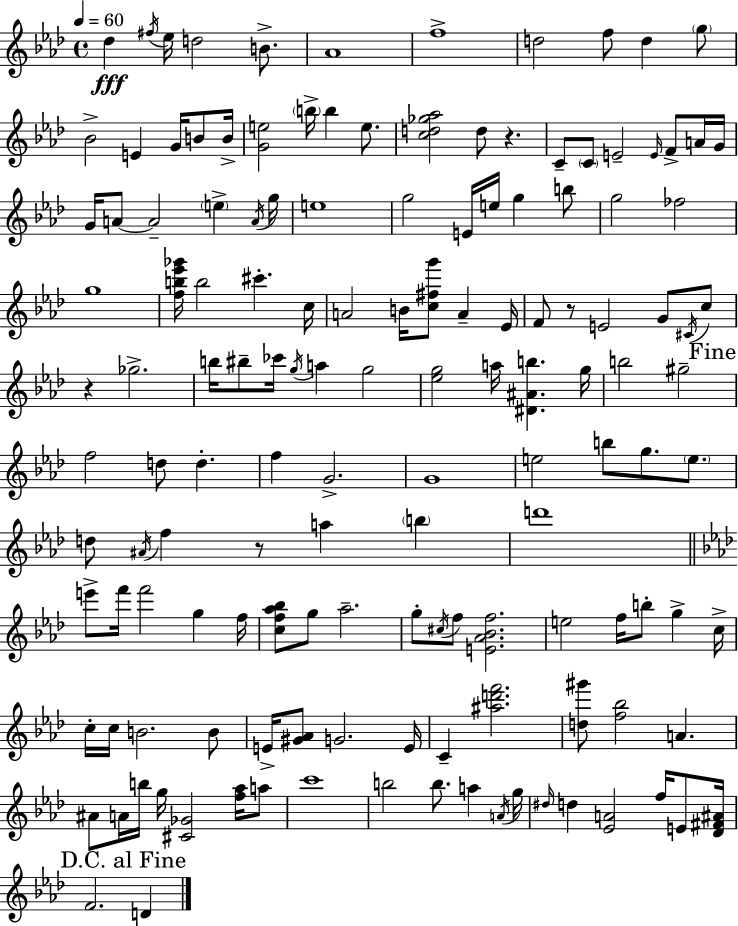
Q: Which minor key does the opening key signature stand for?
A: F minor